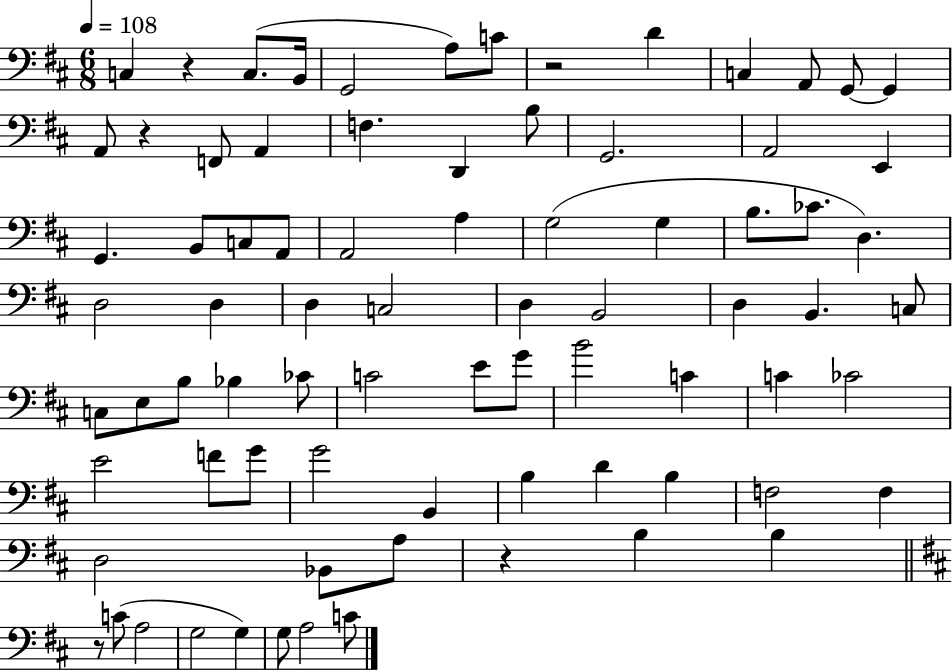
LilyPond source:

{
  \clef bass
  \numericTimeSignature
  \time 6/8
  \key d \major
  \tempo 4 = 108
  c4 r4 c8.( b,16 | g,2 a8) c'8 | r2 d'4 | c4 a,8 g,8~ g,4 | \break a,8 r4 f,8 a,4 | f4. d,4 b8 | g,2. | a,2 e,4 | \break g,4. b,8 c8 a,8 | a,2 a4 | g2( g4 | b8. ces'8. d4.) | \break d2 d4 | d4 c2 | d4 b,2 | d4 b,4. c8 | \break c8 e8 b8 bes4 ces'8 | c'2 e'8 g'8 | b'2 c'4 | c'4 ces'2 | \break e'2 f'8 g'8 | g'2 b,4 | b4 d'4 b4 | f2 f4 | \break d2 bes,8 a8 | r4 b4 b4 | \bar "||" \break \key d \major r8 c'8( a2 | g2 g4) | g8 a2 c'8 | \bar "|."
}